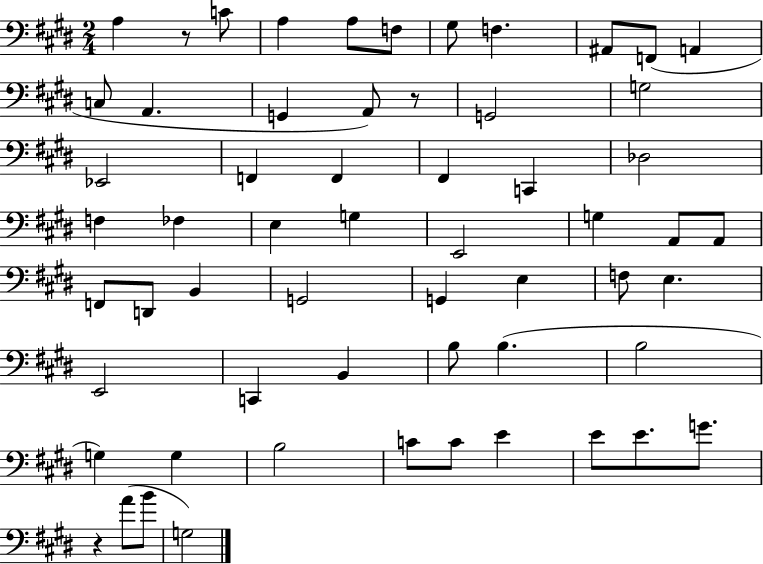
A3/q R/e C4/e A3/q A3/e F3/e G#3/e F3/q. A#2/e F2/e A2/q C3/e A2/q. G2/q A2/e R/e G2/h G3/h Eb2/h F2/q F2/q F#2/q C2/q Db3/h F3/q Fb3/q E3/q G3/q E2/h G3/q A2/e A2/e F2/e D2/e B2/q G2/h G2/q E3/q F3/e E3/q. E2/h C2/q B2/q B3/e B3/q. B3/h G3/q G3/q B3/h C4/e C4/e E4/q E4/e E4/e. G4/e. R/q A4/e B4/e G3/h